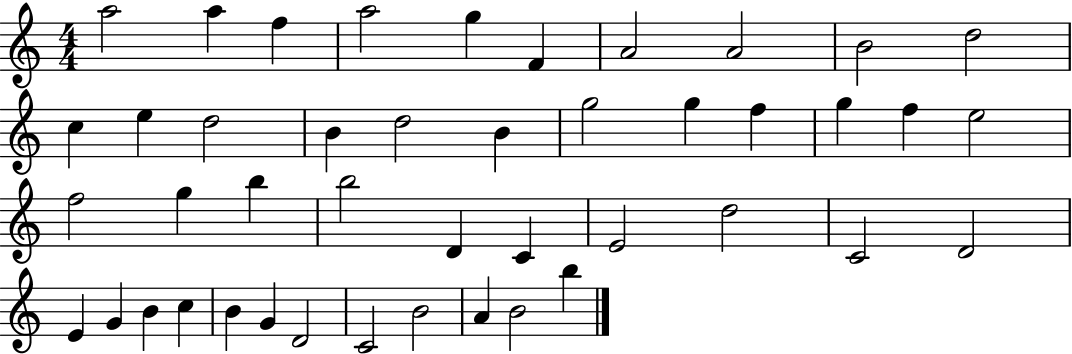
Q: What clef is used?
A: treble